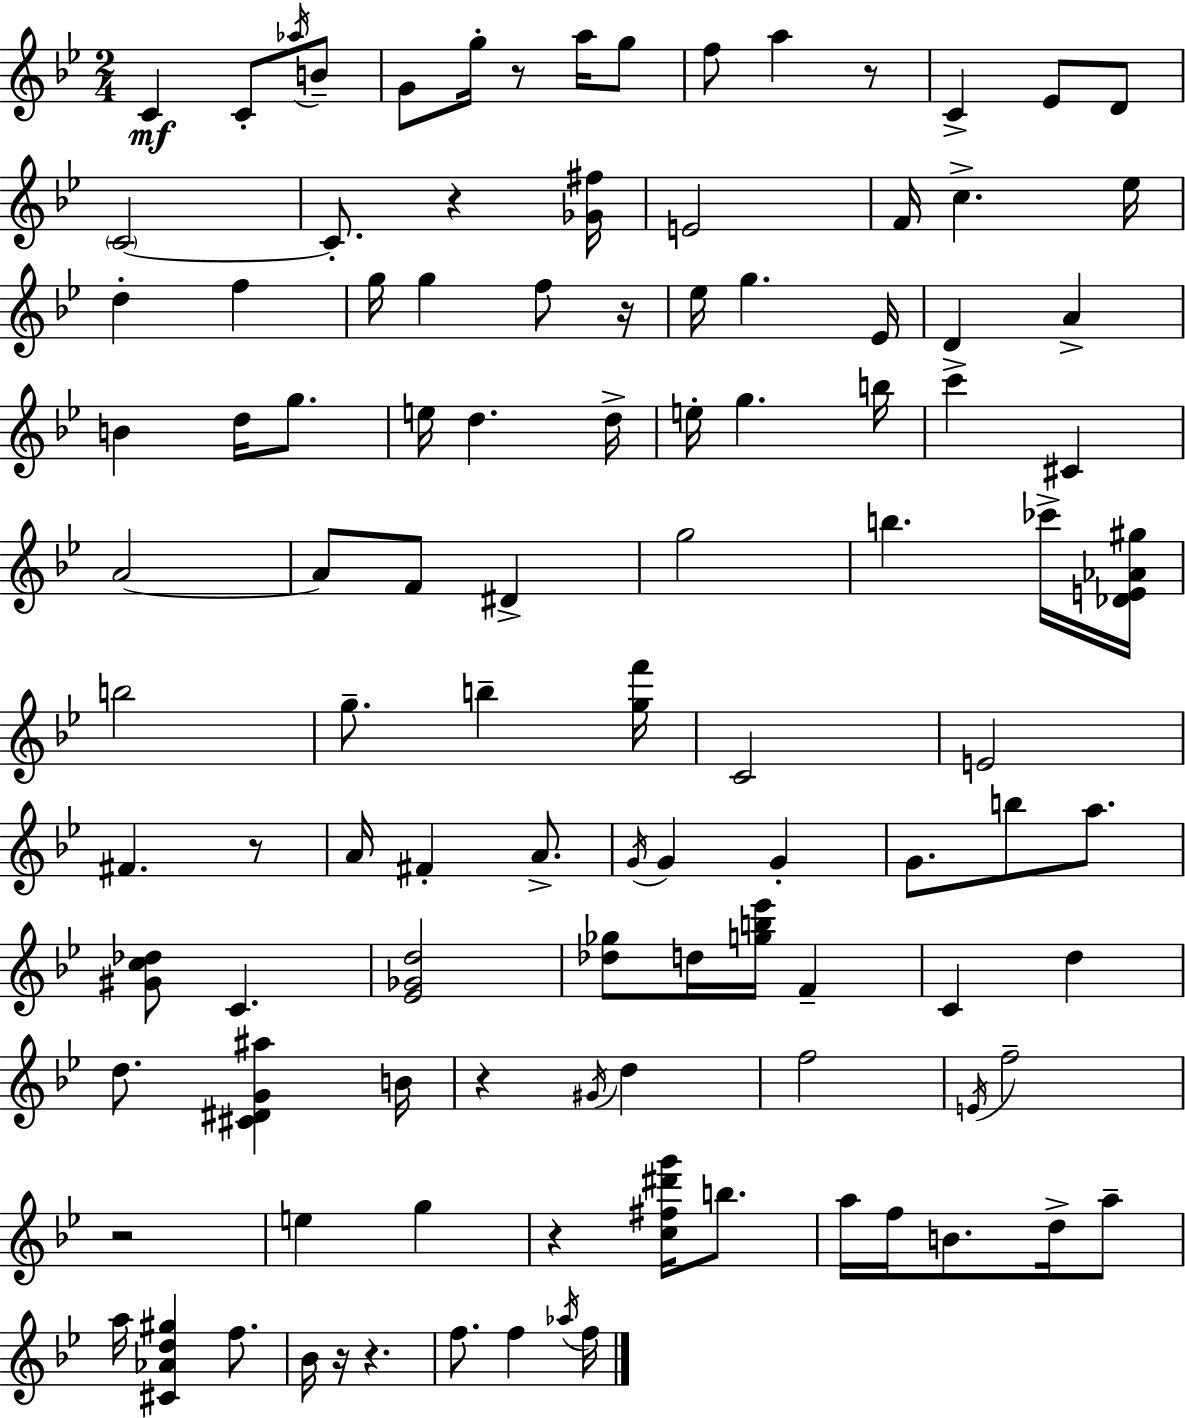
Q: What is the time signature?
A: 2/4